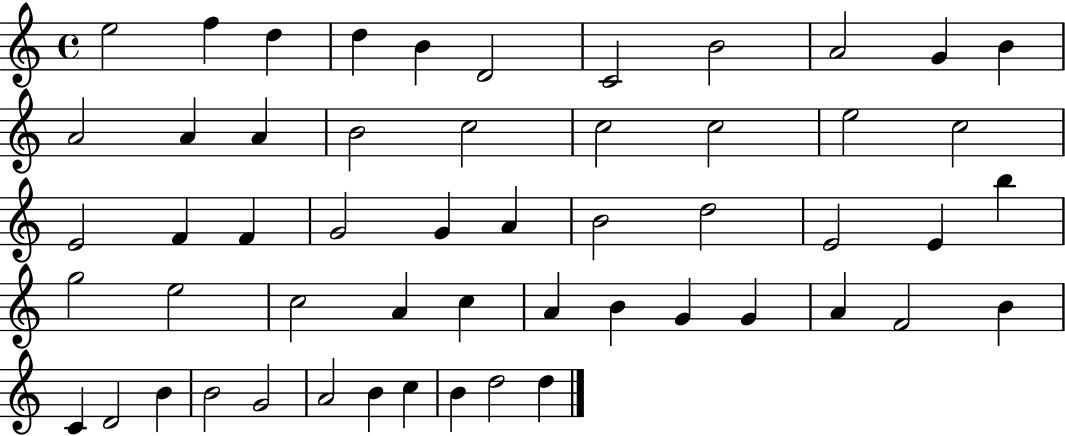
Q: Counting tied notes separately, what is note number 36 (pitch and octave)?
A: C5